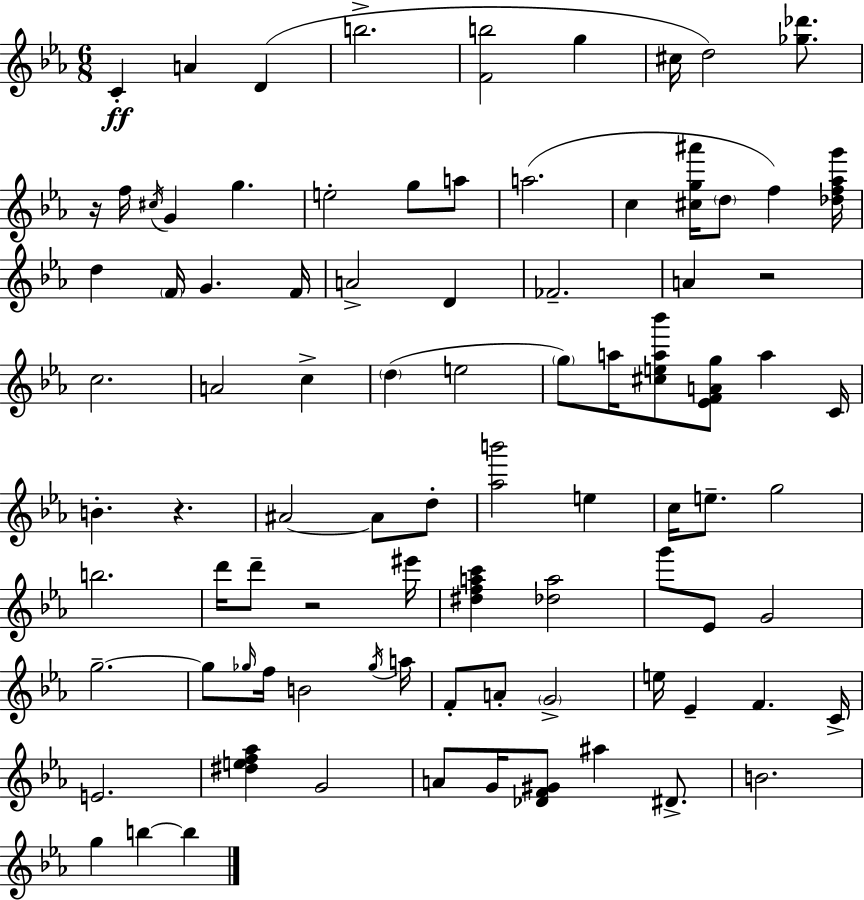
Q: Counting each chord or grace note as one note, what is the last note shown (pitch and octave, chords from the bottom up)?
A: B5